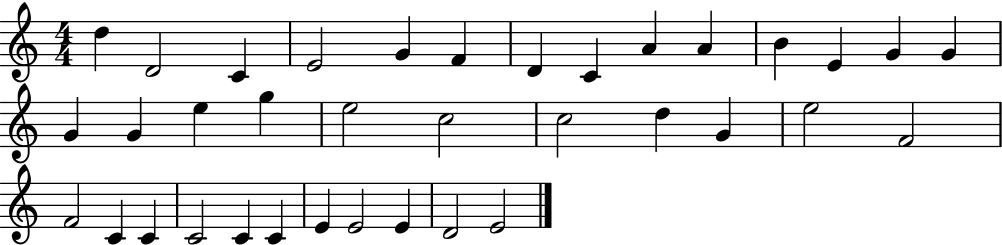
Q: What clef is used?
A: treble